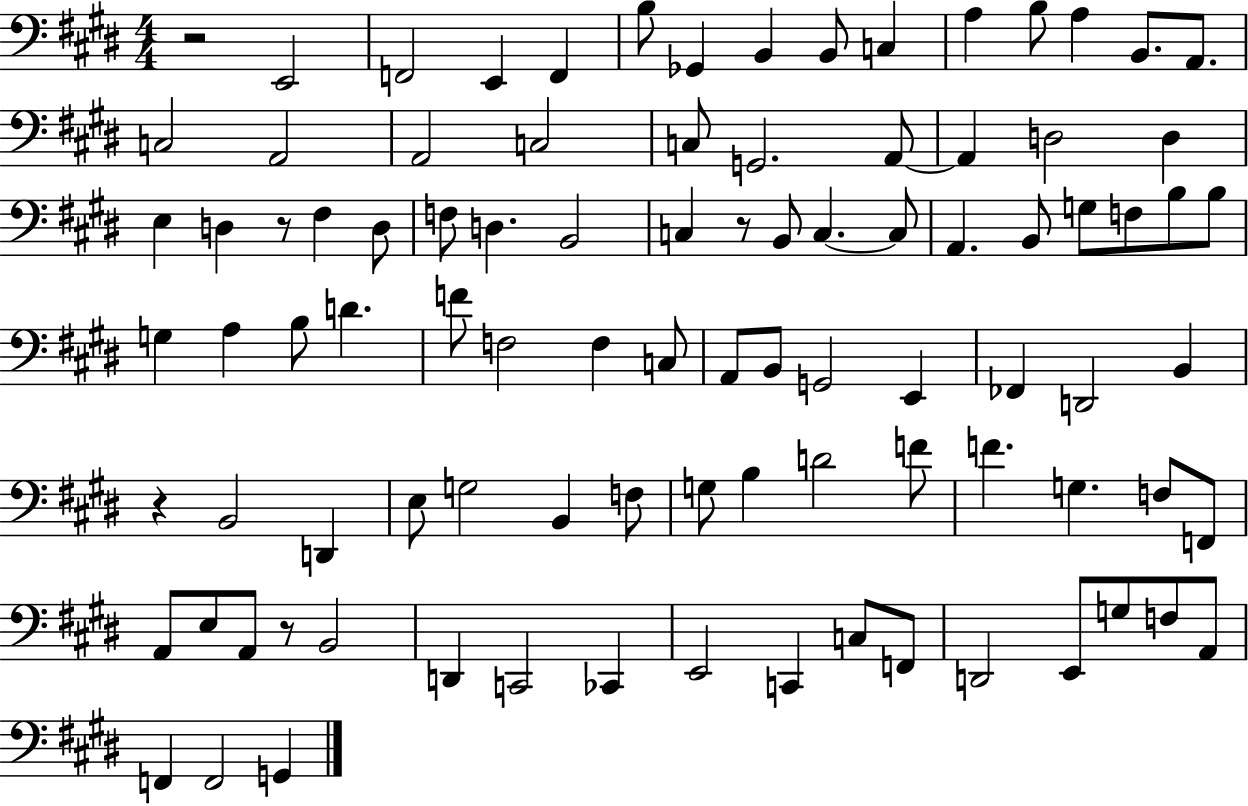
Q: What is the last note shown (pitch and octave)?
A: G2